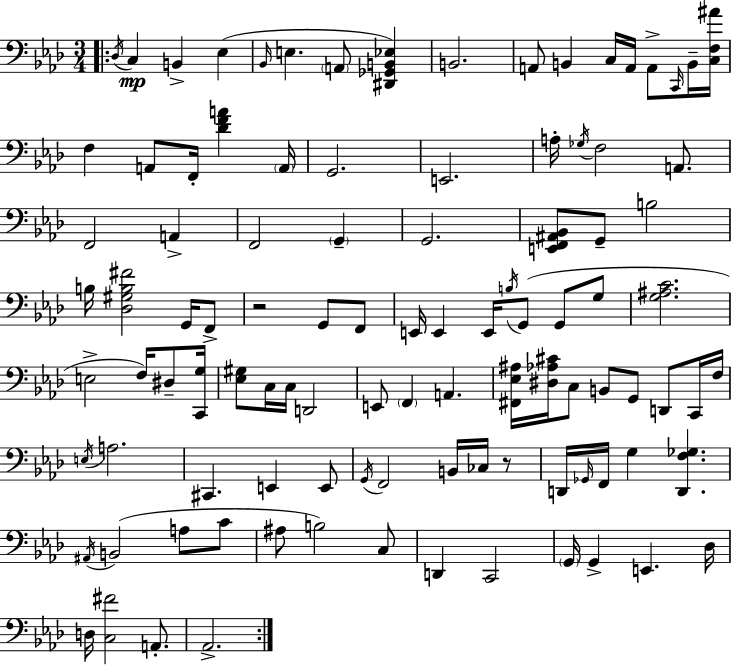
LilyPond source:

{
  \clef bass
  \numericTimeSignature
  \time 3/4
  \key aes \major
  \repeat volta 2 { \bar ".|:" \acciaccatura { des16 }\mp c4 b,4-> ees4( | \grace { bes,16 } e4. \parenthesize a,8 <dis, ges, b, ees>4) | b,2. | a,8 b,4 c16 a,16 a,8-> \grace { c,16 } b,16-- <c f ais'>16 | \break f4 a,8 f,16-. <des' f' a'>4 \parenthesize a,16 | g,2. | e,2. | a16-. \acciaccatura { ges16 } f2 a,8. | \break f,2 a,4-> | f,2 \parenthesize g,4-- | g,2. | <e, f, ais, bes,>8 g,8-- b2 | \break b16 <des gis b fis'>2 g,16 f,8-> | r2 g,8 f,8 | e,16 e,4 e,16 \acciaccatura { b16 } g,8( g,8 g8 | <g ais c'>2. | \break e2-> f16) dis8-- <c, g>16 | <ees gis>8 c16 c16 d,2 | e,8 \parenthesize f,4 a,4. | <fis, ees ais>16 <dis aes cis'>16 c8 b,8 g,8 d,8 c,16 f16 | \break \acciaccatura { e16 } a2. | cis,4. e,4 e,8 | \acciaccatura { g,16 } f,2 b,16 ces16 r8 | d,16 \grace { ges,16 } f,16 g4 <d, f ges>4. | \break \acciaccatura { ais,16 } b,2( a8 c'8 | ais8 b2) c8 | d,4 c,2 | \parenthesize g,16 g,4-> e,4. des16 | \break d16 <c fis'>2 a,8.-. | aes,2.-> | }
}